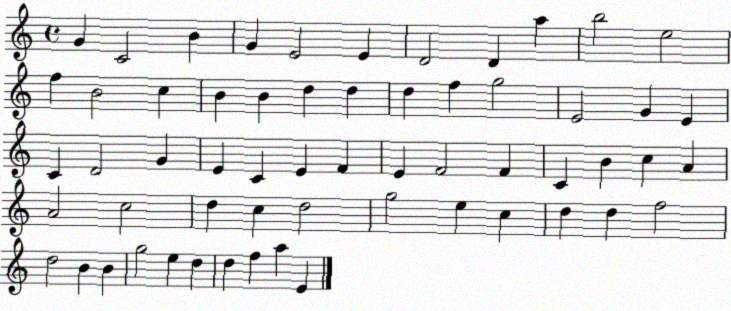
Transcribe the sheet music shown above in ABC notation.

X:1
T:
M:C
L:1/8
K:C
G2 C4 B2 | G2 E4 E2 | D4 D2 a2 | b4 e4 |
f2 B4 c2 | B2 B2 d2 d2 | d2 f2 g4 | E4 G2 E2 |
C2 D4 G2 | E2 C2 E2 F2 | E2 F4 F2 | C2 B2 c2 A2 |
A4 c4 | d2 c2 d4 | g4 e2 c2 | d2 d2 f4 |
d4 B2 B2 | g4 e2 d2 | d2 f2 a2 E2 |]